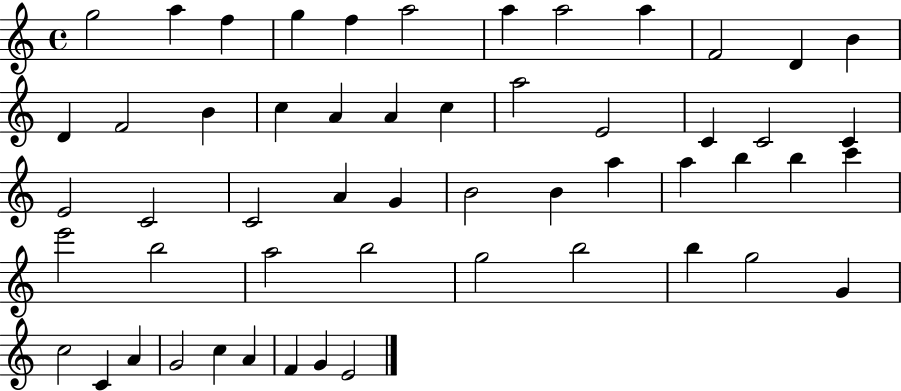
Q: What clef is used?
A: treble